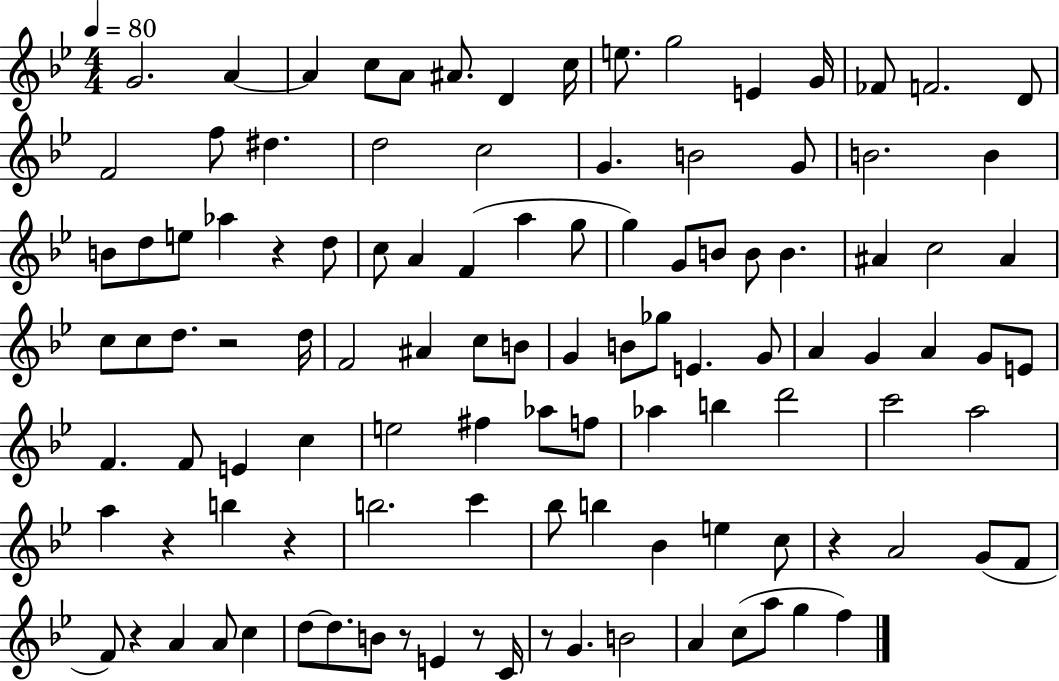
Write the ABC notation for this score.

X:1
T:
M:4/4
L:1/8
Q:1/4=80
K:Bb
G6 A2- | A2 c A ^A3/2 D2 c/2 | =e3/2 g4 =E2 G/2 | _F =F6 D |
F4 f ^d3 | d4 c4 | G3 =B4 G | =B6 =B2 |
=B d =e _a2 z2 d | c A2 (F2 a2 g | g2) G =B =B =B3 | ^A2 c4 ^A2 |
c c d3/2 z4 d/2 | F4 ^A2 c =B | G2 =B _g =E3 =G | A2 G2 A2 G =E |
F3 F =E2 c2 | =e4 ^f2 _a =f | _a2 =b2 d'4 | c'4 a4 |
a2 z2 =b2 z2 | =b6 c'2 | b =b2 _B2 =e2 c | z2 A4 (G F |
F) z2 A2 A c2 | d- d3/2 =B z =E2 z C/2 | z G3 =B4 | A2 (c a g2 f2) |]